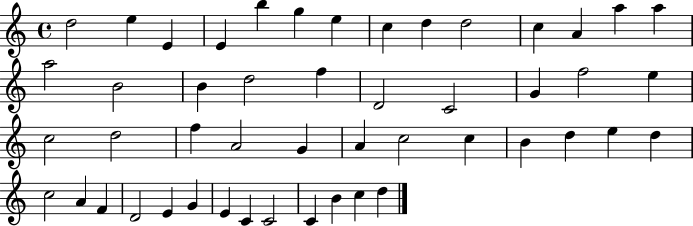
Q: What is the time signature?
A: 4/4